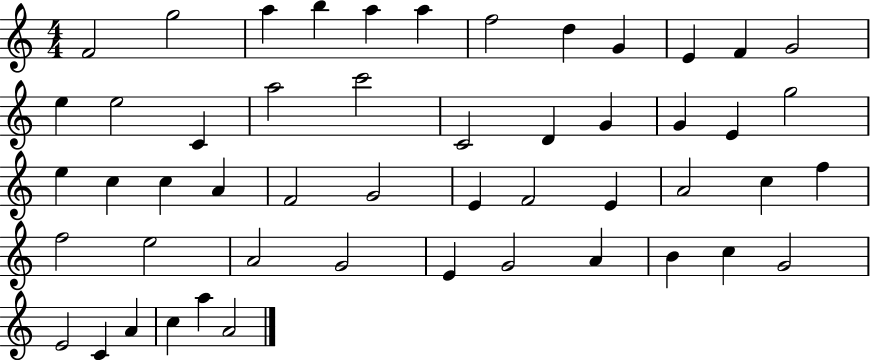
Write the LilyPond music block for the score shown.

{
  \clef treble
  \numericTimeSignature
  \time 4/4
  \key c \major
  f'2 g''2 | a''4 b''4 a''4 a''4 | f''2 d''4 g'4 | e'4 f'4 g'2 | \break e''4 e''2 c'4 | a''2 c'''2 | c'2 d'4 g'4 | g'4 e'4 g''2 | \break e''4 c''4 c''4 a'4 | f'2 g'2 | e'4 f'2 e'4 | a'2 c''4 f''4 | \break f''2 e''2 | a'2 g'2 | e'4 g'2 a'4 | b'4 c''4 g'2 | \break e'2 c'4 a'4 | c''4 a''4 a'2 | \bar "|."
}